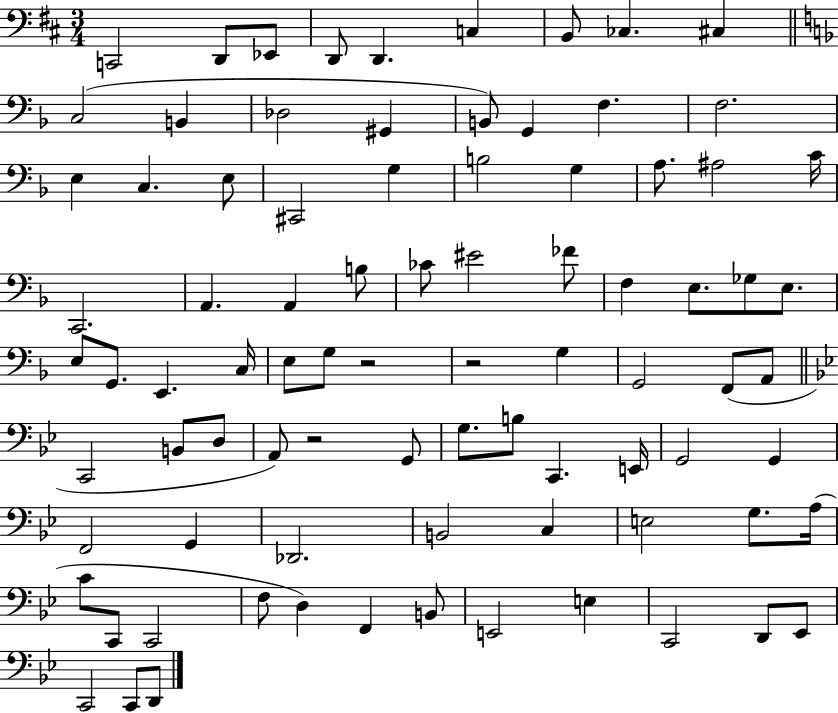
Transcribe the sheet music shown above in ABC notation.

X:1
T:
M:3/4
L:1/8
K:D clef=bass
=C,,4 D,, _E,, | D,, D,,3 =C,2 | B,, _C,3 ^C,2 ||
K:Dm clef=bass
(C,4 =B,,2 | _D,4 ^G,,2 | =B,,) G,,2 F,3 | F,6 |
E,2 C,3 E, | ^C,,4 G,2 | =B,4 G,2 | A,3/2 ^A,4 C/2 |
C,,6 | A,,3 A,,2 =B, | _C ^E4 _F | F,2 E,3/2 _G, E,3/2 |
E, G,,3/2 E,,3 C,/2 | E, G, z4 | z4 G,2 | G,,4 (F,, A,, ||
K:Bb clef=bass
C,,4 =B,, D, | A,,) z4 G,, | G,3/2 =B, C,,3 =E,,/2 | G,,4 G,,2 |
F,,4 G,,2 | _D,,6 | =B,,4 C,2 | =E,4 G,3/2 (A,/2 |
C C,, C,,4 | F, D,2) F,,2 =B,, | =E,,4 =E,2 | C,,4 D,, E,, |
C,,4 C,, D,, |]